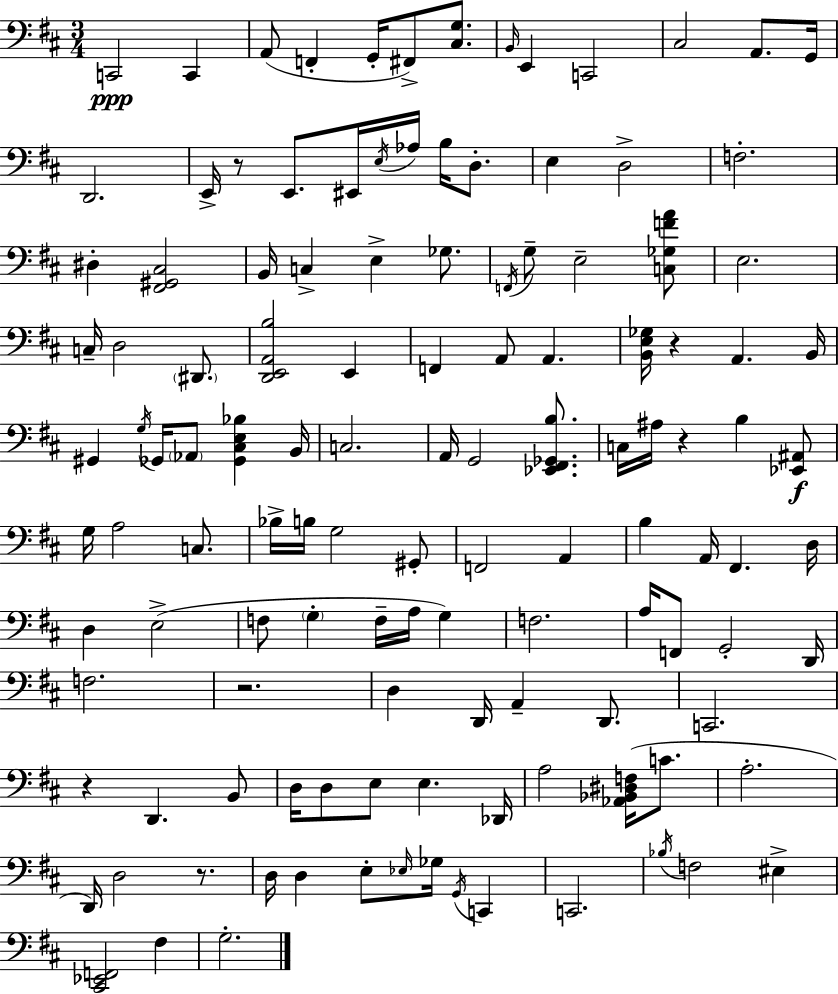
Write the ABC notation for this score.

X:1
T:
M:3/4
L:1/8
K:D clef=bass
!ppp!=C,,4 =C,,2 | (A,, .=F,,2 .G,,/2 !accent!^F,,) [C,G,]3/2 | {B,,/2} E,,2 =C,,4 | C,4 A,,3/2 G,,/2 |
D,,6 | !accent!E,,/2 z E,,3/2 ^E,,/2 {/=E,/2} _A,/2 B,/2 .D,3/2 | E,2 !accent!D,4 | .=F,6 |
.^D,2 [F,,^G,,C,]4 | B,,/2 !accent!=C,2 !accent!E,2 _G,3/2 | {/=F,,/2} !tenuto!G, !tenuto!E,4 [=C,_G,=FA] | E,6 |
!tenuto!=C,/2 D,4 ^D,,3/2 | [D,,E,,A,,B,]4 E,,2 | =F,,2 A,, A,,3 | [B,,E,_G,]/2 z2 A,,3 B,,/2 |
^G,,2 {/=G,/2} _G,,/2 _A,, [_G,,C,E,_B,]2 =B,,/2 | =C,6 | A,,/2 G,,4 [_E,,F,,_G,,B,]3/2 | =C,/2 ^A,/2 z2 B,2 !f![_E,,^A,,] |
G,/2 A,4 =C,3/2 | !accent!_B,/2 =B,/2 G,4 .^G,, | =F,,4 A,,2 | B,2 A,,/2 F,,3 D,/2 |
D,2 (!accent!E,4 | =F, .G,2 !tenuto!=F,/2 A,/2 G,2) | =F,6 | A,/2 =F,, .G,,4 D,,/2 |
=F,6 | z6 | D,2 D,,/2 !tenuto!A,,2 D,,3/2 | =C,,6 |
z2 D,,3 B,, | D,/2 D, E, E,3 _D,,/2 | A,4 ([_A,,_B,,^D,=F,]/2 =C3/2 | .A,6 |
D,,/2) D,4 z3/2 | D,/2 D,2 .E, {_E,/2} _G,/2 {/=G,,/2} =C,,2 | =C,,6 | {/_B,/2} =F,4 !accent!^E,2 |
[C,,_E,,=F,,]4 ^F,2 | .G,6 |]